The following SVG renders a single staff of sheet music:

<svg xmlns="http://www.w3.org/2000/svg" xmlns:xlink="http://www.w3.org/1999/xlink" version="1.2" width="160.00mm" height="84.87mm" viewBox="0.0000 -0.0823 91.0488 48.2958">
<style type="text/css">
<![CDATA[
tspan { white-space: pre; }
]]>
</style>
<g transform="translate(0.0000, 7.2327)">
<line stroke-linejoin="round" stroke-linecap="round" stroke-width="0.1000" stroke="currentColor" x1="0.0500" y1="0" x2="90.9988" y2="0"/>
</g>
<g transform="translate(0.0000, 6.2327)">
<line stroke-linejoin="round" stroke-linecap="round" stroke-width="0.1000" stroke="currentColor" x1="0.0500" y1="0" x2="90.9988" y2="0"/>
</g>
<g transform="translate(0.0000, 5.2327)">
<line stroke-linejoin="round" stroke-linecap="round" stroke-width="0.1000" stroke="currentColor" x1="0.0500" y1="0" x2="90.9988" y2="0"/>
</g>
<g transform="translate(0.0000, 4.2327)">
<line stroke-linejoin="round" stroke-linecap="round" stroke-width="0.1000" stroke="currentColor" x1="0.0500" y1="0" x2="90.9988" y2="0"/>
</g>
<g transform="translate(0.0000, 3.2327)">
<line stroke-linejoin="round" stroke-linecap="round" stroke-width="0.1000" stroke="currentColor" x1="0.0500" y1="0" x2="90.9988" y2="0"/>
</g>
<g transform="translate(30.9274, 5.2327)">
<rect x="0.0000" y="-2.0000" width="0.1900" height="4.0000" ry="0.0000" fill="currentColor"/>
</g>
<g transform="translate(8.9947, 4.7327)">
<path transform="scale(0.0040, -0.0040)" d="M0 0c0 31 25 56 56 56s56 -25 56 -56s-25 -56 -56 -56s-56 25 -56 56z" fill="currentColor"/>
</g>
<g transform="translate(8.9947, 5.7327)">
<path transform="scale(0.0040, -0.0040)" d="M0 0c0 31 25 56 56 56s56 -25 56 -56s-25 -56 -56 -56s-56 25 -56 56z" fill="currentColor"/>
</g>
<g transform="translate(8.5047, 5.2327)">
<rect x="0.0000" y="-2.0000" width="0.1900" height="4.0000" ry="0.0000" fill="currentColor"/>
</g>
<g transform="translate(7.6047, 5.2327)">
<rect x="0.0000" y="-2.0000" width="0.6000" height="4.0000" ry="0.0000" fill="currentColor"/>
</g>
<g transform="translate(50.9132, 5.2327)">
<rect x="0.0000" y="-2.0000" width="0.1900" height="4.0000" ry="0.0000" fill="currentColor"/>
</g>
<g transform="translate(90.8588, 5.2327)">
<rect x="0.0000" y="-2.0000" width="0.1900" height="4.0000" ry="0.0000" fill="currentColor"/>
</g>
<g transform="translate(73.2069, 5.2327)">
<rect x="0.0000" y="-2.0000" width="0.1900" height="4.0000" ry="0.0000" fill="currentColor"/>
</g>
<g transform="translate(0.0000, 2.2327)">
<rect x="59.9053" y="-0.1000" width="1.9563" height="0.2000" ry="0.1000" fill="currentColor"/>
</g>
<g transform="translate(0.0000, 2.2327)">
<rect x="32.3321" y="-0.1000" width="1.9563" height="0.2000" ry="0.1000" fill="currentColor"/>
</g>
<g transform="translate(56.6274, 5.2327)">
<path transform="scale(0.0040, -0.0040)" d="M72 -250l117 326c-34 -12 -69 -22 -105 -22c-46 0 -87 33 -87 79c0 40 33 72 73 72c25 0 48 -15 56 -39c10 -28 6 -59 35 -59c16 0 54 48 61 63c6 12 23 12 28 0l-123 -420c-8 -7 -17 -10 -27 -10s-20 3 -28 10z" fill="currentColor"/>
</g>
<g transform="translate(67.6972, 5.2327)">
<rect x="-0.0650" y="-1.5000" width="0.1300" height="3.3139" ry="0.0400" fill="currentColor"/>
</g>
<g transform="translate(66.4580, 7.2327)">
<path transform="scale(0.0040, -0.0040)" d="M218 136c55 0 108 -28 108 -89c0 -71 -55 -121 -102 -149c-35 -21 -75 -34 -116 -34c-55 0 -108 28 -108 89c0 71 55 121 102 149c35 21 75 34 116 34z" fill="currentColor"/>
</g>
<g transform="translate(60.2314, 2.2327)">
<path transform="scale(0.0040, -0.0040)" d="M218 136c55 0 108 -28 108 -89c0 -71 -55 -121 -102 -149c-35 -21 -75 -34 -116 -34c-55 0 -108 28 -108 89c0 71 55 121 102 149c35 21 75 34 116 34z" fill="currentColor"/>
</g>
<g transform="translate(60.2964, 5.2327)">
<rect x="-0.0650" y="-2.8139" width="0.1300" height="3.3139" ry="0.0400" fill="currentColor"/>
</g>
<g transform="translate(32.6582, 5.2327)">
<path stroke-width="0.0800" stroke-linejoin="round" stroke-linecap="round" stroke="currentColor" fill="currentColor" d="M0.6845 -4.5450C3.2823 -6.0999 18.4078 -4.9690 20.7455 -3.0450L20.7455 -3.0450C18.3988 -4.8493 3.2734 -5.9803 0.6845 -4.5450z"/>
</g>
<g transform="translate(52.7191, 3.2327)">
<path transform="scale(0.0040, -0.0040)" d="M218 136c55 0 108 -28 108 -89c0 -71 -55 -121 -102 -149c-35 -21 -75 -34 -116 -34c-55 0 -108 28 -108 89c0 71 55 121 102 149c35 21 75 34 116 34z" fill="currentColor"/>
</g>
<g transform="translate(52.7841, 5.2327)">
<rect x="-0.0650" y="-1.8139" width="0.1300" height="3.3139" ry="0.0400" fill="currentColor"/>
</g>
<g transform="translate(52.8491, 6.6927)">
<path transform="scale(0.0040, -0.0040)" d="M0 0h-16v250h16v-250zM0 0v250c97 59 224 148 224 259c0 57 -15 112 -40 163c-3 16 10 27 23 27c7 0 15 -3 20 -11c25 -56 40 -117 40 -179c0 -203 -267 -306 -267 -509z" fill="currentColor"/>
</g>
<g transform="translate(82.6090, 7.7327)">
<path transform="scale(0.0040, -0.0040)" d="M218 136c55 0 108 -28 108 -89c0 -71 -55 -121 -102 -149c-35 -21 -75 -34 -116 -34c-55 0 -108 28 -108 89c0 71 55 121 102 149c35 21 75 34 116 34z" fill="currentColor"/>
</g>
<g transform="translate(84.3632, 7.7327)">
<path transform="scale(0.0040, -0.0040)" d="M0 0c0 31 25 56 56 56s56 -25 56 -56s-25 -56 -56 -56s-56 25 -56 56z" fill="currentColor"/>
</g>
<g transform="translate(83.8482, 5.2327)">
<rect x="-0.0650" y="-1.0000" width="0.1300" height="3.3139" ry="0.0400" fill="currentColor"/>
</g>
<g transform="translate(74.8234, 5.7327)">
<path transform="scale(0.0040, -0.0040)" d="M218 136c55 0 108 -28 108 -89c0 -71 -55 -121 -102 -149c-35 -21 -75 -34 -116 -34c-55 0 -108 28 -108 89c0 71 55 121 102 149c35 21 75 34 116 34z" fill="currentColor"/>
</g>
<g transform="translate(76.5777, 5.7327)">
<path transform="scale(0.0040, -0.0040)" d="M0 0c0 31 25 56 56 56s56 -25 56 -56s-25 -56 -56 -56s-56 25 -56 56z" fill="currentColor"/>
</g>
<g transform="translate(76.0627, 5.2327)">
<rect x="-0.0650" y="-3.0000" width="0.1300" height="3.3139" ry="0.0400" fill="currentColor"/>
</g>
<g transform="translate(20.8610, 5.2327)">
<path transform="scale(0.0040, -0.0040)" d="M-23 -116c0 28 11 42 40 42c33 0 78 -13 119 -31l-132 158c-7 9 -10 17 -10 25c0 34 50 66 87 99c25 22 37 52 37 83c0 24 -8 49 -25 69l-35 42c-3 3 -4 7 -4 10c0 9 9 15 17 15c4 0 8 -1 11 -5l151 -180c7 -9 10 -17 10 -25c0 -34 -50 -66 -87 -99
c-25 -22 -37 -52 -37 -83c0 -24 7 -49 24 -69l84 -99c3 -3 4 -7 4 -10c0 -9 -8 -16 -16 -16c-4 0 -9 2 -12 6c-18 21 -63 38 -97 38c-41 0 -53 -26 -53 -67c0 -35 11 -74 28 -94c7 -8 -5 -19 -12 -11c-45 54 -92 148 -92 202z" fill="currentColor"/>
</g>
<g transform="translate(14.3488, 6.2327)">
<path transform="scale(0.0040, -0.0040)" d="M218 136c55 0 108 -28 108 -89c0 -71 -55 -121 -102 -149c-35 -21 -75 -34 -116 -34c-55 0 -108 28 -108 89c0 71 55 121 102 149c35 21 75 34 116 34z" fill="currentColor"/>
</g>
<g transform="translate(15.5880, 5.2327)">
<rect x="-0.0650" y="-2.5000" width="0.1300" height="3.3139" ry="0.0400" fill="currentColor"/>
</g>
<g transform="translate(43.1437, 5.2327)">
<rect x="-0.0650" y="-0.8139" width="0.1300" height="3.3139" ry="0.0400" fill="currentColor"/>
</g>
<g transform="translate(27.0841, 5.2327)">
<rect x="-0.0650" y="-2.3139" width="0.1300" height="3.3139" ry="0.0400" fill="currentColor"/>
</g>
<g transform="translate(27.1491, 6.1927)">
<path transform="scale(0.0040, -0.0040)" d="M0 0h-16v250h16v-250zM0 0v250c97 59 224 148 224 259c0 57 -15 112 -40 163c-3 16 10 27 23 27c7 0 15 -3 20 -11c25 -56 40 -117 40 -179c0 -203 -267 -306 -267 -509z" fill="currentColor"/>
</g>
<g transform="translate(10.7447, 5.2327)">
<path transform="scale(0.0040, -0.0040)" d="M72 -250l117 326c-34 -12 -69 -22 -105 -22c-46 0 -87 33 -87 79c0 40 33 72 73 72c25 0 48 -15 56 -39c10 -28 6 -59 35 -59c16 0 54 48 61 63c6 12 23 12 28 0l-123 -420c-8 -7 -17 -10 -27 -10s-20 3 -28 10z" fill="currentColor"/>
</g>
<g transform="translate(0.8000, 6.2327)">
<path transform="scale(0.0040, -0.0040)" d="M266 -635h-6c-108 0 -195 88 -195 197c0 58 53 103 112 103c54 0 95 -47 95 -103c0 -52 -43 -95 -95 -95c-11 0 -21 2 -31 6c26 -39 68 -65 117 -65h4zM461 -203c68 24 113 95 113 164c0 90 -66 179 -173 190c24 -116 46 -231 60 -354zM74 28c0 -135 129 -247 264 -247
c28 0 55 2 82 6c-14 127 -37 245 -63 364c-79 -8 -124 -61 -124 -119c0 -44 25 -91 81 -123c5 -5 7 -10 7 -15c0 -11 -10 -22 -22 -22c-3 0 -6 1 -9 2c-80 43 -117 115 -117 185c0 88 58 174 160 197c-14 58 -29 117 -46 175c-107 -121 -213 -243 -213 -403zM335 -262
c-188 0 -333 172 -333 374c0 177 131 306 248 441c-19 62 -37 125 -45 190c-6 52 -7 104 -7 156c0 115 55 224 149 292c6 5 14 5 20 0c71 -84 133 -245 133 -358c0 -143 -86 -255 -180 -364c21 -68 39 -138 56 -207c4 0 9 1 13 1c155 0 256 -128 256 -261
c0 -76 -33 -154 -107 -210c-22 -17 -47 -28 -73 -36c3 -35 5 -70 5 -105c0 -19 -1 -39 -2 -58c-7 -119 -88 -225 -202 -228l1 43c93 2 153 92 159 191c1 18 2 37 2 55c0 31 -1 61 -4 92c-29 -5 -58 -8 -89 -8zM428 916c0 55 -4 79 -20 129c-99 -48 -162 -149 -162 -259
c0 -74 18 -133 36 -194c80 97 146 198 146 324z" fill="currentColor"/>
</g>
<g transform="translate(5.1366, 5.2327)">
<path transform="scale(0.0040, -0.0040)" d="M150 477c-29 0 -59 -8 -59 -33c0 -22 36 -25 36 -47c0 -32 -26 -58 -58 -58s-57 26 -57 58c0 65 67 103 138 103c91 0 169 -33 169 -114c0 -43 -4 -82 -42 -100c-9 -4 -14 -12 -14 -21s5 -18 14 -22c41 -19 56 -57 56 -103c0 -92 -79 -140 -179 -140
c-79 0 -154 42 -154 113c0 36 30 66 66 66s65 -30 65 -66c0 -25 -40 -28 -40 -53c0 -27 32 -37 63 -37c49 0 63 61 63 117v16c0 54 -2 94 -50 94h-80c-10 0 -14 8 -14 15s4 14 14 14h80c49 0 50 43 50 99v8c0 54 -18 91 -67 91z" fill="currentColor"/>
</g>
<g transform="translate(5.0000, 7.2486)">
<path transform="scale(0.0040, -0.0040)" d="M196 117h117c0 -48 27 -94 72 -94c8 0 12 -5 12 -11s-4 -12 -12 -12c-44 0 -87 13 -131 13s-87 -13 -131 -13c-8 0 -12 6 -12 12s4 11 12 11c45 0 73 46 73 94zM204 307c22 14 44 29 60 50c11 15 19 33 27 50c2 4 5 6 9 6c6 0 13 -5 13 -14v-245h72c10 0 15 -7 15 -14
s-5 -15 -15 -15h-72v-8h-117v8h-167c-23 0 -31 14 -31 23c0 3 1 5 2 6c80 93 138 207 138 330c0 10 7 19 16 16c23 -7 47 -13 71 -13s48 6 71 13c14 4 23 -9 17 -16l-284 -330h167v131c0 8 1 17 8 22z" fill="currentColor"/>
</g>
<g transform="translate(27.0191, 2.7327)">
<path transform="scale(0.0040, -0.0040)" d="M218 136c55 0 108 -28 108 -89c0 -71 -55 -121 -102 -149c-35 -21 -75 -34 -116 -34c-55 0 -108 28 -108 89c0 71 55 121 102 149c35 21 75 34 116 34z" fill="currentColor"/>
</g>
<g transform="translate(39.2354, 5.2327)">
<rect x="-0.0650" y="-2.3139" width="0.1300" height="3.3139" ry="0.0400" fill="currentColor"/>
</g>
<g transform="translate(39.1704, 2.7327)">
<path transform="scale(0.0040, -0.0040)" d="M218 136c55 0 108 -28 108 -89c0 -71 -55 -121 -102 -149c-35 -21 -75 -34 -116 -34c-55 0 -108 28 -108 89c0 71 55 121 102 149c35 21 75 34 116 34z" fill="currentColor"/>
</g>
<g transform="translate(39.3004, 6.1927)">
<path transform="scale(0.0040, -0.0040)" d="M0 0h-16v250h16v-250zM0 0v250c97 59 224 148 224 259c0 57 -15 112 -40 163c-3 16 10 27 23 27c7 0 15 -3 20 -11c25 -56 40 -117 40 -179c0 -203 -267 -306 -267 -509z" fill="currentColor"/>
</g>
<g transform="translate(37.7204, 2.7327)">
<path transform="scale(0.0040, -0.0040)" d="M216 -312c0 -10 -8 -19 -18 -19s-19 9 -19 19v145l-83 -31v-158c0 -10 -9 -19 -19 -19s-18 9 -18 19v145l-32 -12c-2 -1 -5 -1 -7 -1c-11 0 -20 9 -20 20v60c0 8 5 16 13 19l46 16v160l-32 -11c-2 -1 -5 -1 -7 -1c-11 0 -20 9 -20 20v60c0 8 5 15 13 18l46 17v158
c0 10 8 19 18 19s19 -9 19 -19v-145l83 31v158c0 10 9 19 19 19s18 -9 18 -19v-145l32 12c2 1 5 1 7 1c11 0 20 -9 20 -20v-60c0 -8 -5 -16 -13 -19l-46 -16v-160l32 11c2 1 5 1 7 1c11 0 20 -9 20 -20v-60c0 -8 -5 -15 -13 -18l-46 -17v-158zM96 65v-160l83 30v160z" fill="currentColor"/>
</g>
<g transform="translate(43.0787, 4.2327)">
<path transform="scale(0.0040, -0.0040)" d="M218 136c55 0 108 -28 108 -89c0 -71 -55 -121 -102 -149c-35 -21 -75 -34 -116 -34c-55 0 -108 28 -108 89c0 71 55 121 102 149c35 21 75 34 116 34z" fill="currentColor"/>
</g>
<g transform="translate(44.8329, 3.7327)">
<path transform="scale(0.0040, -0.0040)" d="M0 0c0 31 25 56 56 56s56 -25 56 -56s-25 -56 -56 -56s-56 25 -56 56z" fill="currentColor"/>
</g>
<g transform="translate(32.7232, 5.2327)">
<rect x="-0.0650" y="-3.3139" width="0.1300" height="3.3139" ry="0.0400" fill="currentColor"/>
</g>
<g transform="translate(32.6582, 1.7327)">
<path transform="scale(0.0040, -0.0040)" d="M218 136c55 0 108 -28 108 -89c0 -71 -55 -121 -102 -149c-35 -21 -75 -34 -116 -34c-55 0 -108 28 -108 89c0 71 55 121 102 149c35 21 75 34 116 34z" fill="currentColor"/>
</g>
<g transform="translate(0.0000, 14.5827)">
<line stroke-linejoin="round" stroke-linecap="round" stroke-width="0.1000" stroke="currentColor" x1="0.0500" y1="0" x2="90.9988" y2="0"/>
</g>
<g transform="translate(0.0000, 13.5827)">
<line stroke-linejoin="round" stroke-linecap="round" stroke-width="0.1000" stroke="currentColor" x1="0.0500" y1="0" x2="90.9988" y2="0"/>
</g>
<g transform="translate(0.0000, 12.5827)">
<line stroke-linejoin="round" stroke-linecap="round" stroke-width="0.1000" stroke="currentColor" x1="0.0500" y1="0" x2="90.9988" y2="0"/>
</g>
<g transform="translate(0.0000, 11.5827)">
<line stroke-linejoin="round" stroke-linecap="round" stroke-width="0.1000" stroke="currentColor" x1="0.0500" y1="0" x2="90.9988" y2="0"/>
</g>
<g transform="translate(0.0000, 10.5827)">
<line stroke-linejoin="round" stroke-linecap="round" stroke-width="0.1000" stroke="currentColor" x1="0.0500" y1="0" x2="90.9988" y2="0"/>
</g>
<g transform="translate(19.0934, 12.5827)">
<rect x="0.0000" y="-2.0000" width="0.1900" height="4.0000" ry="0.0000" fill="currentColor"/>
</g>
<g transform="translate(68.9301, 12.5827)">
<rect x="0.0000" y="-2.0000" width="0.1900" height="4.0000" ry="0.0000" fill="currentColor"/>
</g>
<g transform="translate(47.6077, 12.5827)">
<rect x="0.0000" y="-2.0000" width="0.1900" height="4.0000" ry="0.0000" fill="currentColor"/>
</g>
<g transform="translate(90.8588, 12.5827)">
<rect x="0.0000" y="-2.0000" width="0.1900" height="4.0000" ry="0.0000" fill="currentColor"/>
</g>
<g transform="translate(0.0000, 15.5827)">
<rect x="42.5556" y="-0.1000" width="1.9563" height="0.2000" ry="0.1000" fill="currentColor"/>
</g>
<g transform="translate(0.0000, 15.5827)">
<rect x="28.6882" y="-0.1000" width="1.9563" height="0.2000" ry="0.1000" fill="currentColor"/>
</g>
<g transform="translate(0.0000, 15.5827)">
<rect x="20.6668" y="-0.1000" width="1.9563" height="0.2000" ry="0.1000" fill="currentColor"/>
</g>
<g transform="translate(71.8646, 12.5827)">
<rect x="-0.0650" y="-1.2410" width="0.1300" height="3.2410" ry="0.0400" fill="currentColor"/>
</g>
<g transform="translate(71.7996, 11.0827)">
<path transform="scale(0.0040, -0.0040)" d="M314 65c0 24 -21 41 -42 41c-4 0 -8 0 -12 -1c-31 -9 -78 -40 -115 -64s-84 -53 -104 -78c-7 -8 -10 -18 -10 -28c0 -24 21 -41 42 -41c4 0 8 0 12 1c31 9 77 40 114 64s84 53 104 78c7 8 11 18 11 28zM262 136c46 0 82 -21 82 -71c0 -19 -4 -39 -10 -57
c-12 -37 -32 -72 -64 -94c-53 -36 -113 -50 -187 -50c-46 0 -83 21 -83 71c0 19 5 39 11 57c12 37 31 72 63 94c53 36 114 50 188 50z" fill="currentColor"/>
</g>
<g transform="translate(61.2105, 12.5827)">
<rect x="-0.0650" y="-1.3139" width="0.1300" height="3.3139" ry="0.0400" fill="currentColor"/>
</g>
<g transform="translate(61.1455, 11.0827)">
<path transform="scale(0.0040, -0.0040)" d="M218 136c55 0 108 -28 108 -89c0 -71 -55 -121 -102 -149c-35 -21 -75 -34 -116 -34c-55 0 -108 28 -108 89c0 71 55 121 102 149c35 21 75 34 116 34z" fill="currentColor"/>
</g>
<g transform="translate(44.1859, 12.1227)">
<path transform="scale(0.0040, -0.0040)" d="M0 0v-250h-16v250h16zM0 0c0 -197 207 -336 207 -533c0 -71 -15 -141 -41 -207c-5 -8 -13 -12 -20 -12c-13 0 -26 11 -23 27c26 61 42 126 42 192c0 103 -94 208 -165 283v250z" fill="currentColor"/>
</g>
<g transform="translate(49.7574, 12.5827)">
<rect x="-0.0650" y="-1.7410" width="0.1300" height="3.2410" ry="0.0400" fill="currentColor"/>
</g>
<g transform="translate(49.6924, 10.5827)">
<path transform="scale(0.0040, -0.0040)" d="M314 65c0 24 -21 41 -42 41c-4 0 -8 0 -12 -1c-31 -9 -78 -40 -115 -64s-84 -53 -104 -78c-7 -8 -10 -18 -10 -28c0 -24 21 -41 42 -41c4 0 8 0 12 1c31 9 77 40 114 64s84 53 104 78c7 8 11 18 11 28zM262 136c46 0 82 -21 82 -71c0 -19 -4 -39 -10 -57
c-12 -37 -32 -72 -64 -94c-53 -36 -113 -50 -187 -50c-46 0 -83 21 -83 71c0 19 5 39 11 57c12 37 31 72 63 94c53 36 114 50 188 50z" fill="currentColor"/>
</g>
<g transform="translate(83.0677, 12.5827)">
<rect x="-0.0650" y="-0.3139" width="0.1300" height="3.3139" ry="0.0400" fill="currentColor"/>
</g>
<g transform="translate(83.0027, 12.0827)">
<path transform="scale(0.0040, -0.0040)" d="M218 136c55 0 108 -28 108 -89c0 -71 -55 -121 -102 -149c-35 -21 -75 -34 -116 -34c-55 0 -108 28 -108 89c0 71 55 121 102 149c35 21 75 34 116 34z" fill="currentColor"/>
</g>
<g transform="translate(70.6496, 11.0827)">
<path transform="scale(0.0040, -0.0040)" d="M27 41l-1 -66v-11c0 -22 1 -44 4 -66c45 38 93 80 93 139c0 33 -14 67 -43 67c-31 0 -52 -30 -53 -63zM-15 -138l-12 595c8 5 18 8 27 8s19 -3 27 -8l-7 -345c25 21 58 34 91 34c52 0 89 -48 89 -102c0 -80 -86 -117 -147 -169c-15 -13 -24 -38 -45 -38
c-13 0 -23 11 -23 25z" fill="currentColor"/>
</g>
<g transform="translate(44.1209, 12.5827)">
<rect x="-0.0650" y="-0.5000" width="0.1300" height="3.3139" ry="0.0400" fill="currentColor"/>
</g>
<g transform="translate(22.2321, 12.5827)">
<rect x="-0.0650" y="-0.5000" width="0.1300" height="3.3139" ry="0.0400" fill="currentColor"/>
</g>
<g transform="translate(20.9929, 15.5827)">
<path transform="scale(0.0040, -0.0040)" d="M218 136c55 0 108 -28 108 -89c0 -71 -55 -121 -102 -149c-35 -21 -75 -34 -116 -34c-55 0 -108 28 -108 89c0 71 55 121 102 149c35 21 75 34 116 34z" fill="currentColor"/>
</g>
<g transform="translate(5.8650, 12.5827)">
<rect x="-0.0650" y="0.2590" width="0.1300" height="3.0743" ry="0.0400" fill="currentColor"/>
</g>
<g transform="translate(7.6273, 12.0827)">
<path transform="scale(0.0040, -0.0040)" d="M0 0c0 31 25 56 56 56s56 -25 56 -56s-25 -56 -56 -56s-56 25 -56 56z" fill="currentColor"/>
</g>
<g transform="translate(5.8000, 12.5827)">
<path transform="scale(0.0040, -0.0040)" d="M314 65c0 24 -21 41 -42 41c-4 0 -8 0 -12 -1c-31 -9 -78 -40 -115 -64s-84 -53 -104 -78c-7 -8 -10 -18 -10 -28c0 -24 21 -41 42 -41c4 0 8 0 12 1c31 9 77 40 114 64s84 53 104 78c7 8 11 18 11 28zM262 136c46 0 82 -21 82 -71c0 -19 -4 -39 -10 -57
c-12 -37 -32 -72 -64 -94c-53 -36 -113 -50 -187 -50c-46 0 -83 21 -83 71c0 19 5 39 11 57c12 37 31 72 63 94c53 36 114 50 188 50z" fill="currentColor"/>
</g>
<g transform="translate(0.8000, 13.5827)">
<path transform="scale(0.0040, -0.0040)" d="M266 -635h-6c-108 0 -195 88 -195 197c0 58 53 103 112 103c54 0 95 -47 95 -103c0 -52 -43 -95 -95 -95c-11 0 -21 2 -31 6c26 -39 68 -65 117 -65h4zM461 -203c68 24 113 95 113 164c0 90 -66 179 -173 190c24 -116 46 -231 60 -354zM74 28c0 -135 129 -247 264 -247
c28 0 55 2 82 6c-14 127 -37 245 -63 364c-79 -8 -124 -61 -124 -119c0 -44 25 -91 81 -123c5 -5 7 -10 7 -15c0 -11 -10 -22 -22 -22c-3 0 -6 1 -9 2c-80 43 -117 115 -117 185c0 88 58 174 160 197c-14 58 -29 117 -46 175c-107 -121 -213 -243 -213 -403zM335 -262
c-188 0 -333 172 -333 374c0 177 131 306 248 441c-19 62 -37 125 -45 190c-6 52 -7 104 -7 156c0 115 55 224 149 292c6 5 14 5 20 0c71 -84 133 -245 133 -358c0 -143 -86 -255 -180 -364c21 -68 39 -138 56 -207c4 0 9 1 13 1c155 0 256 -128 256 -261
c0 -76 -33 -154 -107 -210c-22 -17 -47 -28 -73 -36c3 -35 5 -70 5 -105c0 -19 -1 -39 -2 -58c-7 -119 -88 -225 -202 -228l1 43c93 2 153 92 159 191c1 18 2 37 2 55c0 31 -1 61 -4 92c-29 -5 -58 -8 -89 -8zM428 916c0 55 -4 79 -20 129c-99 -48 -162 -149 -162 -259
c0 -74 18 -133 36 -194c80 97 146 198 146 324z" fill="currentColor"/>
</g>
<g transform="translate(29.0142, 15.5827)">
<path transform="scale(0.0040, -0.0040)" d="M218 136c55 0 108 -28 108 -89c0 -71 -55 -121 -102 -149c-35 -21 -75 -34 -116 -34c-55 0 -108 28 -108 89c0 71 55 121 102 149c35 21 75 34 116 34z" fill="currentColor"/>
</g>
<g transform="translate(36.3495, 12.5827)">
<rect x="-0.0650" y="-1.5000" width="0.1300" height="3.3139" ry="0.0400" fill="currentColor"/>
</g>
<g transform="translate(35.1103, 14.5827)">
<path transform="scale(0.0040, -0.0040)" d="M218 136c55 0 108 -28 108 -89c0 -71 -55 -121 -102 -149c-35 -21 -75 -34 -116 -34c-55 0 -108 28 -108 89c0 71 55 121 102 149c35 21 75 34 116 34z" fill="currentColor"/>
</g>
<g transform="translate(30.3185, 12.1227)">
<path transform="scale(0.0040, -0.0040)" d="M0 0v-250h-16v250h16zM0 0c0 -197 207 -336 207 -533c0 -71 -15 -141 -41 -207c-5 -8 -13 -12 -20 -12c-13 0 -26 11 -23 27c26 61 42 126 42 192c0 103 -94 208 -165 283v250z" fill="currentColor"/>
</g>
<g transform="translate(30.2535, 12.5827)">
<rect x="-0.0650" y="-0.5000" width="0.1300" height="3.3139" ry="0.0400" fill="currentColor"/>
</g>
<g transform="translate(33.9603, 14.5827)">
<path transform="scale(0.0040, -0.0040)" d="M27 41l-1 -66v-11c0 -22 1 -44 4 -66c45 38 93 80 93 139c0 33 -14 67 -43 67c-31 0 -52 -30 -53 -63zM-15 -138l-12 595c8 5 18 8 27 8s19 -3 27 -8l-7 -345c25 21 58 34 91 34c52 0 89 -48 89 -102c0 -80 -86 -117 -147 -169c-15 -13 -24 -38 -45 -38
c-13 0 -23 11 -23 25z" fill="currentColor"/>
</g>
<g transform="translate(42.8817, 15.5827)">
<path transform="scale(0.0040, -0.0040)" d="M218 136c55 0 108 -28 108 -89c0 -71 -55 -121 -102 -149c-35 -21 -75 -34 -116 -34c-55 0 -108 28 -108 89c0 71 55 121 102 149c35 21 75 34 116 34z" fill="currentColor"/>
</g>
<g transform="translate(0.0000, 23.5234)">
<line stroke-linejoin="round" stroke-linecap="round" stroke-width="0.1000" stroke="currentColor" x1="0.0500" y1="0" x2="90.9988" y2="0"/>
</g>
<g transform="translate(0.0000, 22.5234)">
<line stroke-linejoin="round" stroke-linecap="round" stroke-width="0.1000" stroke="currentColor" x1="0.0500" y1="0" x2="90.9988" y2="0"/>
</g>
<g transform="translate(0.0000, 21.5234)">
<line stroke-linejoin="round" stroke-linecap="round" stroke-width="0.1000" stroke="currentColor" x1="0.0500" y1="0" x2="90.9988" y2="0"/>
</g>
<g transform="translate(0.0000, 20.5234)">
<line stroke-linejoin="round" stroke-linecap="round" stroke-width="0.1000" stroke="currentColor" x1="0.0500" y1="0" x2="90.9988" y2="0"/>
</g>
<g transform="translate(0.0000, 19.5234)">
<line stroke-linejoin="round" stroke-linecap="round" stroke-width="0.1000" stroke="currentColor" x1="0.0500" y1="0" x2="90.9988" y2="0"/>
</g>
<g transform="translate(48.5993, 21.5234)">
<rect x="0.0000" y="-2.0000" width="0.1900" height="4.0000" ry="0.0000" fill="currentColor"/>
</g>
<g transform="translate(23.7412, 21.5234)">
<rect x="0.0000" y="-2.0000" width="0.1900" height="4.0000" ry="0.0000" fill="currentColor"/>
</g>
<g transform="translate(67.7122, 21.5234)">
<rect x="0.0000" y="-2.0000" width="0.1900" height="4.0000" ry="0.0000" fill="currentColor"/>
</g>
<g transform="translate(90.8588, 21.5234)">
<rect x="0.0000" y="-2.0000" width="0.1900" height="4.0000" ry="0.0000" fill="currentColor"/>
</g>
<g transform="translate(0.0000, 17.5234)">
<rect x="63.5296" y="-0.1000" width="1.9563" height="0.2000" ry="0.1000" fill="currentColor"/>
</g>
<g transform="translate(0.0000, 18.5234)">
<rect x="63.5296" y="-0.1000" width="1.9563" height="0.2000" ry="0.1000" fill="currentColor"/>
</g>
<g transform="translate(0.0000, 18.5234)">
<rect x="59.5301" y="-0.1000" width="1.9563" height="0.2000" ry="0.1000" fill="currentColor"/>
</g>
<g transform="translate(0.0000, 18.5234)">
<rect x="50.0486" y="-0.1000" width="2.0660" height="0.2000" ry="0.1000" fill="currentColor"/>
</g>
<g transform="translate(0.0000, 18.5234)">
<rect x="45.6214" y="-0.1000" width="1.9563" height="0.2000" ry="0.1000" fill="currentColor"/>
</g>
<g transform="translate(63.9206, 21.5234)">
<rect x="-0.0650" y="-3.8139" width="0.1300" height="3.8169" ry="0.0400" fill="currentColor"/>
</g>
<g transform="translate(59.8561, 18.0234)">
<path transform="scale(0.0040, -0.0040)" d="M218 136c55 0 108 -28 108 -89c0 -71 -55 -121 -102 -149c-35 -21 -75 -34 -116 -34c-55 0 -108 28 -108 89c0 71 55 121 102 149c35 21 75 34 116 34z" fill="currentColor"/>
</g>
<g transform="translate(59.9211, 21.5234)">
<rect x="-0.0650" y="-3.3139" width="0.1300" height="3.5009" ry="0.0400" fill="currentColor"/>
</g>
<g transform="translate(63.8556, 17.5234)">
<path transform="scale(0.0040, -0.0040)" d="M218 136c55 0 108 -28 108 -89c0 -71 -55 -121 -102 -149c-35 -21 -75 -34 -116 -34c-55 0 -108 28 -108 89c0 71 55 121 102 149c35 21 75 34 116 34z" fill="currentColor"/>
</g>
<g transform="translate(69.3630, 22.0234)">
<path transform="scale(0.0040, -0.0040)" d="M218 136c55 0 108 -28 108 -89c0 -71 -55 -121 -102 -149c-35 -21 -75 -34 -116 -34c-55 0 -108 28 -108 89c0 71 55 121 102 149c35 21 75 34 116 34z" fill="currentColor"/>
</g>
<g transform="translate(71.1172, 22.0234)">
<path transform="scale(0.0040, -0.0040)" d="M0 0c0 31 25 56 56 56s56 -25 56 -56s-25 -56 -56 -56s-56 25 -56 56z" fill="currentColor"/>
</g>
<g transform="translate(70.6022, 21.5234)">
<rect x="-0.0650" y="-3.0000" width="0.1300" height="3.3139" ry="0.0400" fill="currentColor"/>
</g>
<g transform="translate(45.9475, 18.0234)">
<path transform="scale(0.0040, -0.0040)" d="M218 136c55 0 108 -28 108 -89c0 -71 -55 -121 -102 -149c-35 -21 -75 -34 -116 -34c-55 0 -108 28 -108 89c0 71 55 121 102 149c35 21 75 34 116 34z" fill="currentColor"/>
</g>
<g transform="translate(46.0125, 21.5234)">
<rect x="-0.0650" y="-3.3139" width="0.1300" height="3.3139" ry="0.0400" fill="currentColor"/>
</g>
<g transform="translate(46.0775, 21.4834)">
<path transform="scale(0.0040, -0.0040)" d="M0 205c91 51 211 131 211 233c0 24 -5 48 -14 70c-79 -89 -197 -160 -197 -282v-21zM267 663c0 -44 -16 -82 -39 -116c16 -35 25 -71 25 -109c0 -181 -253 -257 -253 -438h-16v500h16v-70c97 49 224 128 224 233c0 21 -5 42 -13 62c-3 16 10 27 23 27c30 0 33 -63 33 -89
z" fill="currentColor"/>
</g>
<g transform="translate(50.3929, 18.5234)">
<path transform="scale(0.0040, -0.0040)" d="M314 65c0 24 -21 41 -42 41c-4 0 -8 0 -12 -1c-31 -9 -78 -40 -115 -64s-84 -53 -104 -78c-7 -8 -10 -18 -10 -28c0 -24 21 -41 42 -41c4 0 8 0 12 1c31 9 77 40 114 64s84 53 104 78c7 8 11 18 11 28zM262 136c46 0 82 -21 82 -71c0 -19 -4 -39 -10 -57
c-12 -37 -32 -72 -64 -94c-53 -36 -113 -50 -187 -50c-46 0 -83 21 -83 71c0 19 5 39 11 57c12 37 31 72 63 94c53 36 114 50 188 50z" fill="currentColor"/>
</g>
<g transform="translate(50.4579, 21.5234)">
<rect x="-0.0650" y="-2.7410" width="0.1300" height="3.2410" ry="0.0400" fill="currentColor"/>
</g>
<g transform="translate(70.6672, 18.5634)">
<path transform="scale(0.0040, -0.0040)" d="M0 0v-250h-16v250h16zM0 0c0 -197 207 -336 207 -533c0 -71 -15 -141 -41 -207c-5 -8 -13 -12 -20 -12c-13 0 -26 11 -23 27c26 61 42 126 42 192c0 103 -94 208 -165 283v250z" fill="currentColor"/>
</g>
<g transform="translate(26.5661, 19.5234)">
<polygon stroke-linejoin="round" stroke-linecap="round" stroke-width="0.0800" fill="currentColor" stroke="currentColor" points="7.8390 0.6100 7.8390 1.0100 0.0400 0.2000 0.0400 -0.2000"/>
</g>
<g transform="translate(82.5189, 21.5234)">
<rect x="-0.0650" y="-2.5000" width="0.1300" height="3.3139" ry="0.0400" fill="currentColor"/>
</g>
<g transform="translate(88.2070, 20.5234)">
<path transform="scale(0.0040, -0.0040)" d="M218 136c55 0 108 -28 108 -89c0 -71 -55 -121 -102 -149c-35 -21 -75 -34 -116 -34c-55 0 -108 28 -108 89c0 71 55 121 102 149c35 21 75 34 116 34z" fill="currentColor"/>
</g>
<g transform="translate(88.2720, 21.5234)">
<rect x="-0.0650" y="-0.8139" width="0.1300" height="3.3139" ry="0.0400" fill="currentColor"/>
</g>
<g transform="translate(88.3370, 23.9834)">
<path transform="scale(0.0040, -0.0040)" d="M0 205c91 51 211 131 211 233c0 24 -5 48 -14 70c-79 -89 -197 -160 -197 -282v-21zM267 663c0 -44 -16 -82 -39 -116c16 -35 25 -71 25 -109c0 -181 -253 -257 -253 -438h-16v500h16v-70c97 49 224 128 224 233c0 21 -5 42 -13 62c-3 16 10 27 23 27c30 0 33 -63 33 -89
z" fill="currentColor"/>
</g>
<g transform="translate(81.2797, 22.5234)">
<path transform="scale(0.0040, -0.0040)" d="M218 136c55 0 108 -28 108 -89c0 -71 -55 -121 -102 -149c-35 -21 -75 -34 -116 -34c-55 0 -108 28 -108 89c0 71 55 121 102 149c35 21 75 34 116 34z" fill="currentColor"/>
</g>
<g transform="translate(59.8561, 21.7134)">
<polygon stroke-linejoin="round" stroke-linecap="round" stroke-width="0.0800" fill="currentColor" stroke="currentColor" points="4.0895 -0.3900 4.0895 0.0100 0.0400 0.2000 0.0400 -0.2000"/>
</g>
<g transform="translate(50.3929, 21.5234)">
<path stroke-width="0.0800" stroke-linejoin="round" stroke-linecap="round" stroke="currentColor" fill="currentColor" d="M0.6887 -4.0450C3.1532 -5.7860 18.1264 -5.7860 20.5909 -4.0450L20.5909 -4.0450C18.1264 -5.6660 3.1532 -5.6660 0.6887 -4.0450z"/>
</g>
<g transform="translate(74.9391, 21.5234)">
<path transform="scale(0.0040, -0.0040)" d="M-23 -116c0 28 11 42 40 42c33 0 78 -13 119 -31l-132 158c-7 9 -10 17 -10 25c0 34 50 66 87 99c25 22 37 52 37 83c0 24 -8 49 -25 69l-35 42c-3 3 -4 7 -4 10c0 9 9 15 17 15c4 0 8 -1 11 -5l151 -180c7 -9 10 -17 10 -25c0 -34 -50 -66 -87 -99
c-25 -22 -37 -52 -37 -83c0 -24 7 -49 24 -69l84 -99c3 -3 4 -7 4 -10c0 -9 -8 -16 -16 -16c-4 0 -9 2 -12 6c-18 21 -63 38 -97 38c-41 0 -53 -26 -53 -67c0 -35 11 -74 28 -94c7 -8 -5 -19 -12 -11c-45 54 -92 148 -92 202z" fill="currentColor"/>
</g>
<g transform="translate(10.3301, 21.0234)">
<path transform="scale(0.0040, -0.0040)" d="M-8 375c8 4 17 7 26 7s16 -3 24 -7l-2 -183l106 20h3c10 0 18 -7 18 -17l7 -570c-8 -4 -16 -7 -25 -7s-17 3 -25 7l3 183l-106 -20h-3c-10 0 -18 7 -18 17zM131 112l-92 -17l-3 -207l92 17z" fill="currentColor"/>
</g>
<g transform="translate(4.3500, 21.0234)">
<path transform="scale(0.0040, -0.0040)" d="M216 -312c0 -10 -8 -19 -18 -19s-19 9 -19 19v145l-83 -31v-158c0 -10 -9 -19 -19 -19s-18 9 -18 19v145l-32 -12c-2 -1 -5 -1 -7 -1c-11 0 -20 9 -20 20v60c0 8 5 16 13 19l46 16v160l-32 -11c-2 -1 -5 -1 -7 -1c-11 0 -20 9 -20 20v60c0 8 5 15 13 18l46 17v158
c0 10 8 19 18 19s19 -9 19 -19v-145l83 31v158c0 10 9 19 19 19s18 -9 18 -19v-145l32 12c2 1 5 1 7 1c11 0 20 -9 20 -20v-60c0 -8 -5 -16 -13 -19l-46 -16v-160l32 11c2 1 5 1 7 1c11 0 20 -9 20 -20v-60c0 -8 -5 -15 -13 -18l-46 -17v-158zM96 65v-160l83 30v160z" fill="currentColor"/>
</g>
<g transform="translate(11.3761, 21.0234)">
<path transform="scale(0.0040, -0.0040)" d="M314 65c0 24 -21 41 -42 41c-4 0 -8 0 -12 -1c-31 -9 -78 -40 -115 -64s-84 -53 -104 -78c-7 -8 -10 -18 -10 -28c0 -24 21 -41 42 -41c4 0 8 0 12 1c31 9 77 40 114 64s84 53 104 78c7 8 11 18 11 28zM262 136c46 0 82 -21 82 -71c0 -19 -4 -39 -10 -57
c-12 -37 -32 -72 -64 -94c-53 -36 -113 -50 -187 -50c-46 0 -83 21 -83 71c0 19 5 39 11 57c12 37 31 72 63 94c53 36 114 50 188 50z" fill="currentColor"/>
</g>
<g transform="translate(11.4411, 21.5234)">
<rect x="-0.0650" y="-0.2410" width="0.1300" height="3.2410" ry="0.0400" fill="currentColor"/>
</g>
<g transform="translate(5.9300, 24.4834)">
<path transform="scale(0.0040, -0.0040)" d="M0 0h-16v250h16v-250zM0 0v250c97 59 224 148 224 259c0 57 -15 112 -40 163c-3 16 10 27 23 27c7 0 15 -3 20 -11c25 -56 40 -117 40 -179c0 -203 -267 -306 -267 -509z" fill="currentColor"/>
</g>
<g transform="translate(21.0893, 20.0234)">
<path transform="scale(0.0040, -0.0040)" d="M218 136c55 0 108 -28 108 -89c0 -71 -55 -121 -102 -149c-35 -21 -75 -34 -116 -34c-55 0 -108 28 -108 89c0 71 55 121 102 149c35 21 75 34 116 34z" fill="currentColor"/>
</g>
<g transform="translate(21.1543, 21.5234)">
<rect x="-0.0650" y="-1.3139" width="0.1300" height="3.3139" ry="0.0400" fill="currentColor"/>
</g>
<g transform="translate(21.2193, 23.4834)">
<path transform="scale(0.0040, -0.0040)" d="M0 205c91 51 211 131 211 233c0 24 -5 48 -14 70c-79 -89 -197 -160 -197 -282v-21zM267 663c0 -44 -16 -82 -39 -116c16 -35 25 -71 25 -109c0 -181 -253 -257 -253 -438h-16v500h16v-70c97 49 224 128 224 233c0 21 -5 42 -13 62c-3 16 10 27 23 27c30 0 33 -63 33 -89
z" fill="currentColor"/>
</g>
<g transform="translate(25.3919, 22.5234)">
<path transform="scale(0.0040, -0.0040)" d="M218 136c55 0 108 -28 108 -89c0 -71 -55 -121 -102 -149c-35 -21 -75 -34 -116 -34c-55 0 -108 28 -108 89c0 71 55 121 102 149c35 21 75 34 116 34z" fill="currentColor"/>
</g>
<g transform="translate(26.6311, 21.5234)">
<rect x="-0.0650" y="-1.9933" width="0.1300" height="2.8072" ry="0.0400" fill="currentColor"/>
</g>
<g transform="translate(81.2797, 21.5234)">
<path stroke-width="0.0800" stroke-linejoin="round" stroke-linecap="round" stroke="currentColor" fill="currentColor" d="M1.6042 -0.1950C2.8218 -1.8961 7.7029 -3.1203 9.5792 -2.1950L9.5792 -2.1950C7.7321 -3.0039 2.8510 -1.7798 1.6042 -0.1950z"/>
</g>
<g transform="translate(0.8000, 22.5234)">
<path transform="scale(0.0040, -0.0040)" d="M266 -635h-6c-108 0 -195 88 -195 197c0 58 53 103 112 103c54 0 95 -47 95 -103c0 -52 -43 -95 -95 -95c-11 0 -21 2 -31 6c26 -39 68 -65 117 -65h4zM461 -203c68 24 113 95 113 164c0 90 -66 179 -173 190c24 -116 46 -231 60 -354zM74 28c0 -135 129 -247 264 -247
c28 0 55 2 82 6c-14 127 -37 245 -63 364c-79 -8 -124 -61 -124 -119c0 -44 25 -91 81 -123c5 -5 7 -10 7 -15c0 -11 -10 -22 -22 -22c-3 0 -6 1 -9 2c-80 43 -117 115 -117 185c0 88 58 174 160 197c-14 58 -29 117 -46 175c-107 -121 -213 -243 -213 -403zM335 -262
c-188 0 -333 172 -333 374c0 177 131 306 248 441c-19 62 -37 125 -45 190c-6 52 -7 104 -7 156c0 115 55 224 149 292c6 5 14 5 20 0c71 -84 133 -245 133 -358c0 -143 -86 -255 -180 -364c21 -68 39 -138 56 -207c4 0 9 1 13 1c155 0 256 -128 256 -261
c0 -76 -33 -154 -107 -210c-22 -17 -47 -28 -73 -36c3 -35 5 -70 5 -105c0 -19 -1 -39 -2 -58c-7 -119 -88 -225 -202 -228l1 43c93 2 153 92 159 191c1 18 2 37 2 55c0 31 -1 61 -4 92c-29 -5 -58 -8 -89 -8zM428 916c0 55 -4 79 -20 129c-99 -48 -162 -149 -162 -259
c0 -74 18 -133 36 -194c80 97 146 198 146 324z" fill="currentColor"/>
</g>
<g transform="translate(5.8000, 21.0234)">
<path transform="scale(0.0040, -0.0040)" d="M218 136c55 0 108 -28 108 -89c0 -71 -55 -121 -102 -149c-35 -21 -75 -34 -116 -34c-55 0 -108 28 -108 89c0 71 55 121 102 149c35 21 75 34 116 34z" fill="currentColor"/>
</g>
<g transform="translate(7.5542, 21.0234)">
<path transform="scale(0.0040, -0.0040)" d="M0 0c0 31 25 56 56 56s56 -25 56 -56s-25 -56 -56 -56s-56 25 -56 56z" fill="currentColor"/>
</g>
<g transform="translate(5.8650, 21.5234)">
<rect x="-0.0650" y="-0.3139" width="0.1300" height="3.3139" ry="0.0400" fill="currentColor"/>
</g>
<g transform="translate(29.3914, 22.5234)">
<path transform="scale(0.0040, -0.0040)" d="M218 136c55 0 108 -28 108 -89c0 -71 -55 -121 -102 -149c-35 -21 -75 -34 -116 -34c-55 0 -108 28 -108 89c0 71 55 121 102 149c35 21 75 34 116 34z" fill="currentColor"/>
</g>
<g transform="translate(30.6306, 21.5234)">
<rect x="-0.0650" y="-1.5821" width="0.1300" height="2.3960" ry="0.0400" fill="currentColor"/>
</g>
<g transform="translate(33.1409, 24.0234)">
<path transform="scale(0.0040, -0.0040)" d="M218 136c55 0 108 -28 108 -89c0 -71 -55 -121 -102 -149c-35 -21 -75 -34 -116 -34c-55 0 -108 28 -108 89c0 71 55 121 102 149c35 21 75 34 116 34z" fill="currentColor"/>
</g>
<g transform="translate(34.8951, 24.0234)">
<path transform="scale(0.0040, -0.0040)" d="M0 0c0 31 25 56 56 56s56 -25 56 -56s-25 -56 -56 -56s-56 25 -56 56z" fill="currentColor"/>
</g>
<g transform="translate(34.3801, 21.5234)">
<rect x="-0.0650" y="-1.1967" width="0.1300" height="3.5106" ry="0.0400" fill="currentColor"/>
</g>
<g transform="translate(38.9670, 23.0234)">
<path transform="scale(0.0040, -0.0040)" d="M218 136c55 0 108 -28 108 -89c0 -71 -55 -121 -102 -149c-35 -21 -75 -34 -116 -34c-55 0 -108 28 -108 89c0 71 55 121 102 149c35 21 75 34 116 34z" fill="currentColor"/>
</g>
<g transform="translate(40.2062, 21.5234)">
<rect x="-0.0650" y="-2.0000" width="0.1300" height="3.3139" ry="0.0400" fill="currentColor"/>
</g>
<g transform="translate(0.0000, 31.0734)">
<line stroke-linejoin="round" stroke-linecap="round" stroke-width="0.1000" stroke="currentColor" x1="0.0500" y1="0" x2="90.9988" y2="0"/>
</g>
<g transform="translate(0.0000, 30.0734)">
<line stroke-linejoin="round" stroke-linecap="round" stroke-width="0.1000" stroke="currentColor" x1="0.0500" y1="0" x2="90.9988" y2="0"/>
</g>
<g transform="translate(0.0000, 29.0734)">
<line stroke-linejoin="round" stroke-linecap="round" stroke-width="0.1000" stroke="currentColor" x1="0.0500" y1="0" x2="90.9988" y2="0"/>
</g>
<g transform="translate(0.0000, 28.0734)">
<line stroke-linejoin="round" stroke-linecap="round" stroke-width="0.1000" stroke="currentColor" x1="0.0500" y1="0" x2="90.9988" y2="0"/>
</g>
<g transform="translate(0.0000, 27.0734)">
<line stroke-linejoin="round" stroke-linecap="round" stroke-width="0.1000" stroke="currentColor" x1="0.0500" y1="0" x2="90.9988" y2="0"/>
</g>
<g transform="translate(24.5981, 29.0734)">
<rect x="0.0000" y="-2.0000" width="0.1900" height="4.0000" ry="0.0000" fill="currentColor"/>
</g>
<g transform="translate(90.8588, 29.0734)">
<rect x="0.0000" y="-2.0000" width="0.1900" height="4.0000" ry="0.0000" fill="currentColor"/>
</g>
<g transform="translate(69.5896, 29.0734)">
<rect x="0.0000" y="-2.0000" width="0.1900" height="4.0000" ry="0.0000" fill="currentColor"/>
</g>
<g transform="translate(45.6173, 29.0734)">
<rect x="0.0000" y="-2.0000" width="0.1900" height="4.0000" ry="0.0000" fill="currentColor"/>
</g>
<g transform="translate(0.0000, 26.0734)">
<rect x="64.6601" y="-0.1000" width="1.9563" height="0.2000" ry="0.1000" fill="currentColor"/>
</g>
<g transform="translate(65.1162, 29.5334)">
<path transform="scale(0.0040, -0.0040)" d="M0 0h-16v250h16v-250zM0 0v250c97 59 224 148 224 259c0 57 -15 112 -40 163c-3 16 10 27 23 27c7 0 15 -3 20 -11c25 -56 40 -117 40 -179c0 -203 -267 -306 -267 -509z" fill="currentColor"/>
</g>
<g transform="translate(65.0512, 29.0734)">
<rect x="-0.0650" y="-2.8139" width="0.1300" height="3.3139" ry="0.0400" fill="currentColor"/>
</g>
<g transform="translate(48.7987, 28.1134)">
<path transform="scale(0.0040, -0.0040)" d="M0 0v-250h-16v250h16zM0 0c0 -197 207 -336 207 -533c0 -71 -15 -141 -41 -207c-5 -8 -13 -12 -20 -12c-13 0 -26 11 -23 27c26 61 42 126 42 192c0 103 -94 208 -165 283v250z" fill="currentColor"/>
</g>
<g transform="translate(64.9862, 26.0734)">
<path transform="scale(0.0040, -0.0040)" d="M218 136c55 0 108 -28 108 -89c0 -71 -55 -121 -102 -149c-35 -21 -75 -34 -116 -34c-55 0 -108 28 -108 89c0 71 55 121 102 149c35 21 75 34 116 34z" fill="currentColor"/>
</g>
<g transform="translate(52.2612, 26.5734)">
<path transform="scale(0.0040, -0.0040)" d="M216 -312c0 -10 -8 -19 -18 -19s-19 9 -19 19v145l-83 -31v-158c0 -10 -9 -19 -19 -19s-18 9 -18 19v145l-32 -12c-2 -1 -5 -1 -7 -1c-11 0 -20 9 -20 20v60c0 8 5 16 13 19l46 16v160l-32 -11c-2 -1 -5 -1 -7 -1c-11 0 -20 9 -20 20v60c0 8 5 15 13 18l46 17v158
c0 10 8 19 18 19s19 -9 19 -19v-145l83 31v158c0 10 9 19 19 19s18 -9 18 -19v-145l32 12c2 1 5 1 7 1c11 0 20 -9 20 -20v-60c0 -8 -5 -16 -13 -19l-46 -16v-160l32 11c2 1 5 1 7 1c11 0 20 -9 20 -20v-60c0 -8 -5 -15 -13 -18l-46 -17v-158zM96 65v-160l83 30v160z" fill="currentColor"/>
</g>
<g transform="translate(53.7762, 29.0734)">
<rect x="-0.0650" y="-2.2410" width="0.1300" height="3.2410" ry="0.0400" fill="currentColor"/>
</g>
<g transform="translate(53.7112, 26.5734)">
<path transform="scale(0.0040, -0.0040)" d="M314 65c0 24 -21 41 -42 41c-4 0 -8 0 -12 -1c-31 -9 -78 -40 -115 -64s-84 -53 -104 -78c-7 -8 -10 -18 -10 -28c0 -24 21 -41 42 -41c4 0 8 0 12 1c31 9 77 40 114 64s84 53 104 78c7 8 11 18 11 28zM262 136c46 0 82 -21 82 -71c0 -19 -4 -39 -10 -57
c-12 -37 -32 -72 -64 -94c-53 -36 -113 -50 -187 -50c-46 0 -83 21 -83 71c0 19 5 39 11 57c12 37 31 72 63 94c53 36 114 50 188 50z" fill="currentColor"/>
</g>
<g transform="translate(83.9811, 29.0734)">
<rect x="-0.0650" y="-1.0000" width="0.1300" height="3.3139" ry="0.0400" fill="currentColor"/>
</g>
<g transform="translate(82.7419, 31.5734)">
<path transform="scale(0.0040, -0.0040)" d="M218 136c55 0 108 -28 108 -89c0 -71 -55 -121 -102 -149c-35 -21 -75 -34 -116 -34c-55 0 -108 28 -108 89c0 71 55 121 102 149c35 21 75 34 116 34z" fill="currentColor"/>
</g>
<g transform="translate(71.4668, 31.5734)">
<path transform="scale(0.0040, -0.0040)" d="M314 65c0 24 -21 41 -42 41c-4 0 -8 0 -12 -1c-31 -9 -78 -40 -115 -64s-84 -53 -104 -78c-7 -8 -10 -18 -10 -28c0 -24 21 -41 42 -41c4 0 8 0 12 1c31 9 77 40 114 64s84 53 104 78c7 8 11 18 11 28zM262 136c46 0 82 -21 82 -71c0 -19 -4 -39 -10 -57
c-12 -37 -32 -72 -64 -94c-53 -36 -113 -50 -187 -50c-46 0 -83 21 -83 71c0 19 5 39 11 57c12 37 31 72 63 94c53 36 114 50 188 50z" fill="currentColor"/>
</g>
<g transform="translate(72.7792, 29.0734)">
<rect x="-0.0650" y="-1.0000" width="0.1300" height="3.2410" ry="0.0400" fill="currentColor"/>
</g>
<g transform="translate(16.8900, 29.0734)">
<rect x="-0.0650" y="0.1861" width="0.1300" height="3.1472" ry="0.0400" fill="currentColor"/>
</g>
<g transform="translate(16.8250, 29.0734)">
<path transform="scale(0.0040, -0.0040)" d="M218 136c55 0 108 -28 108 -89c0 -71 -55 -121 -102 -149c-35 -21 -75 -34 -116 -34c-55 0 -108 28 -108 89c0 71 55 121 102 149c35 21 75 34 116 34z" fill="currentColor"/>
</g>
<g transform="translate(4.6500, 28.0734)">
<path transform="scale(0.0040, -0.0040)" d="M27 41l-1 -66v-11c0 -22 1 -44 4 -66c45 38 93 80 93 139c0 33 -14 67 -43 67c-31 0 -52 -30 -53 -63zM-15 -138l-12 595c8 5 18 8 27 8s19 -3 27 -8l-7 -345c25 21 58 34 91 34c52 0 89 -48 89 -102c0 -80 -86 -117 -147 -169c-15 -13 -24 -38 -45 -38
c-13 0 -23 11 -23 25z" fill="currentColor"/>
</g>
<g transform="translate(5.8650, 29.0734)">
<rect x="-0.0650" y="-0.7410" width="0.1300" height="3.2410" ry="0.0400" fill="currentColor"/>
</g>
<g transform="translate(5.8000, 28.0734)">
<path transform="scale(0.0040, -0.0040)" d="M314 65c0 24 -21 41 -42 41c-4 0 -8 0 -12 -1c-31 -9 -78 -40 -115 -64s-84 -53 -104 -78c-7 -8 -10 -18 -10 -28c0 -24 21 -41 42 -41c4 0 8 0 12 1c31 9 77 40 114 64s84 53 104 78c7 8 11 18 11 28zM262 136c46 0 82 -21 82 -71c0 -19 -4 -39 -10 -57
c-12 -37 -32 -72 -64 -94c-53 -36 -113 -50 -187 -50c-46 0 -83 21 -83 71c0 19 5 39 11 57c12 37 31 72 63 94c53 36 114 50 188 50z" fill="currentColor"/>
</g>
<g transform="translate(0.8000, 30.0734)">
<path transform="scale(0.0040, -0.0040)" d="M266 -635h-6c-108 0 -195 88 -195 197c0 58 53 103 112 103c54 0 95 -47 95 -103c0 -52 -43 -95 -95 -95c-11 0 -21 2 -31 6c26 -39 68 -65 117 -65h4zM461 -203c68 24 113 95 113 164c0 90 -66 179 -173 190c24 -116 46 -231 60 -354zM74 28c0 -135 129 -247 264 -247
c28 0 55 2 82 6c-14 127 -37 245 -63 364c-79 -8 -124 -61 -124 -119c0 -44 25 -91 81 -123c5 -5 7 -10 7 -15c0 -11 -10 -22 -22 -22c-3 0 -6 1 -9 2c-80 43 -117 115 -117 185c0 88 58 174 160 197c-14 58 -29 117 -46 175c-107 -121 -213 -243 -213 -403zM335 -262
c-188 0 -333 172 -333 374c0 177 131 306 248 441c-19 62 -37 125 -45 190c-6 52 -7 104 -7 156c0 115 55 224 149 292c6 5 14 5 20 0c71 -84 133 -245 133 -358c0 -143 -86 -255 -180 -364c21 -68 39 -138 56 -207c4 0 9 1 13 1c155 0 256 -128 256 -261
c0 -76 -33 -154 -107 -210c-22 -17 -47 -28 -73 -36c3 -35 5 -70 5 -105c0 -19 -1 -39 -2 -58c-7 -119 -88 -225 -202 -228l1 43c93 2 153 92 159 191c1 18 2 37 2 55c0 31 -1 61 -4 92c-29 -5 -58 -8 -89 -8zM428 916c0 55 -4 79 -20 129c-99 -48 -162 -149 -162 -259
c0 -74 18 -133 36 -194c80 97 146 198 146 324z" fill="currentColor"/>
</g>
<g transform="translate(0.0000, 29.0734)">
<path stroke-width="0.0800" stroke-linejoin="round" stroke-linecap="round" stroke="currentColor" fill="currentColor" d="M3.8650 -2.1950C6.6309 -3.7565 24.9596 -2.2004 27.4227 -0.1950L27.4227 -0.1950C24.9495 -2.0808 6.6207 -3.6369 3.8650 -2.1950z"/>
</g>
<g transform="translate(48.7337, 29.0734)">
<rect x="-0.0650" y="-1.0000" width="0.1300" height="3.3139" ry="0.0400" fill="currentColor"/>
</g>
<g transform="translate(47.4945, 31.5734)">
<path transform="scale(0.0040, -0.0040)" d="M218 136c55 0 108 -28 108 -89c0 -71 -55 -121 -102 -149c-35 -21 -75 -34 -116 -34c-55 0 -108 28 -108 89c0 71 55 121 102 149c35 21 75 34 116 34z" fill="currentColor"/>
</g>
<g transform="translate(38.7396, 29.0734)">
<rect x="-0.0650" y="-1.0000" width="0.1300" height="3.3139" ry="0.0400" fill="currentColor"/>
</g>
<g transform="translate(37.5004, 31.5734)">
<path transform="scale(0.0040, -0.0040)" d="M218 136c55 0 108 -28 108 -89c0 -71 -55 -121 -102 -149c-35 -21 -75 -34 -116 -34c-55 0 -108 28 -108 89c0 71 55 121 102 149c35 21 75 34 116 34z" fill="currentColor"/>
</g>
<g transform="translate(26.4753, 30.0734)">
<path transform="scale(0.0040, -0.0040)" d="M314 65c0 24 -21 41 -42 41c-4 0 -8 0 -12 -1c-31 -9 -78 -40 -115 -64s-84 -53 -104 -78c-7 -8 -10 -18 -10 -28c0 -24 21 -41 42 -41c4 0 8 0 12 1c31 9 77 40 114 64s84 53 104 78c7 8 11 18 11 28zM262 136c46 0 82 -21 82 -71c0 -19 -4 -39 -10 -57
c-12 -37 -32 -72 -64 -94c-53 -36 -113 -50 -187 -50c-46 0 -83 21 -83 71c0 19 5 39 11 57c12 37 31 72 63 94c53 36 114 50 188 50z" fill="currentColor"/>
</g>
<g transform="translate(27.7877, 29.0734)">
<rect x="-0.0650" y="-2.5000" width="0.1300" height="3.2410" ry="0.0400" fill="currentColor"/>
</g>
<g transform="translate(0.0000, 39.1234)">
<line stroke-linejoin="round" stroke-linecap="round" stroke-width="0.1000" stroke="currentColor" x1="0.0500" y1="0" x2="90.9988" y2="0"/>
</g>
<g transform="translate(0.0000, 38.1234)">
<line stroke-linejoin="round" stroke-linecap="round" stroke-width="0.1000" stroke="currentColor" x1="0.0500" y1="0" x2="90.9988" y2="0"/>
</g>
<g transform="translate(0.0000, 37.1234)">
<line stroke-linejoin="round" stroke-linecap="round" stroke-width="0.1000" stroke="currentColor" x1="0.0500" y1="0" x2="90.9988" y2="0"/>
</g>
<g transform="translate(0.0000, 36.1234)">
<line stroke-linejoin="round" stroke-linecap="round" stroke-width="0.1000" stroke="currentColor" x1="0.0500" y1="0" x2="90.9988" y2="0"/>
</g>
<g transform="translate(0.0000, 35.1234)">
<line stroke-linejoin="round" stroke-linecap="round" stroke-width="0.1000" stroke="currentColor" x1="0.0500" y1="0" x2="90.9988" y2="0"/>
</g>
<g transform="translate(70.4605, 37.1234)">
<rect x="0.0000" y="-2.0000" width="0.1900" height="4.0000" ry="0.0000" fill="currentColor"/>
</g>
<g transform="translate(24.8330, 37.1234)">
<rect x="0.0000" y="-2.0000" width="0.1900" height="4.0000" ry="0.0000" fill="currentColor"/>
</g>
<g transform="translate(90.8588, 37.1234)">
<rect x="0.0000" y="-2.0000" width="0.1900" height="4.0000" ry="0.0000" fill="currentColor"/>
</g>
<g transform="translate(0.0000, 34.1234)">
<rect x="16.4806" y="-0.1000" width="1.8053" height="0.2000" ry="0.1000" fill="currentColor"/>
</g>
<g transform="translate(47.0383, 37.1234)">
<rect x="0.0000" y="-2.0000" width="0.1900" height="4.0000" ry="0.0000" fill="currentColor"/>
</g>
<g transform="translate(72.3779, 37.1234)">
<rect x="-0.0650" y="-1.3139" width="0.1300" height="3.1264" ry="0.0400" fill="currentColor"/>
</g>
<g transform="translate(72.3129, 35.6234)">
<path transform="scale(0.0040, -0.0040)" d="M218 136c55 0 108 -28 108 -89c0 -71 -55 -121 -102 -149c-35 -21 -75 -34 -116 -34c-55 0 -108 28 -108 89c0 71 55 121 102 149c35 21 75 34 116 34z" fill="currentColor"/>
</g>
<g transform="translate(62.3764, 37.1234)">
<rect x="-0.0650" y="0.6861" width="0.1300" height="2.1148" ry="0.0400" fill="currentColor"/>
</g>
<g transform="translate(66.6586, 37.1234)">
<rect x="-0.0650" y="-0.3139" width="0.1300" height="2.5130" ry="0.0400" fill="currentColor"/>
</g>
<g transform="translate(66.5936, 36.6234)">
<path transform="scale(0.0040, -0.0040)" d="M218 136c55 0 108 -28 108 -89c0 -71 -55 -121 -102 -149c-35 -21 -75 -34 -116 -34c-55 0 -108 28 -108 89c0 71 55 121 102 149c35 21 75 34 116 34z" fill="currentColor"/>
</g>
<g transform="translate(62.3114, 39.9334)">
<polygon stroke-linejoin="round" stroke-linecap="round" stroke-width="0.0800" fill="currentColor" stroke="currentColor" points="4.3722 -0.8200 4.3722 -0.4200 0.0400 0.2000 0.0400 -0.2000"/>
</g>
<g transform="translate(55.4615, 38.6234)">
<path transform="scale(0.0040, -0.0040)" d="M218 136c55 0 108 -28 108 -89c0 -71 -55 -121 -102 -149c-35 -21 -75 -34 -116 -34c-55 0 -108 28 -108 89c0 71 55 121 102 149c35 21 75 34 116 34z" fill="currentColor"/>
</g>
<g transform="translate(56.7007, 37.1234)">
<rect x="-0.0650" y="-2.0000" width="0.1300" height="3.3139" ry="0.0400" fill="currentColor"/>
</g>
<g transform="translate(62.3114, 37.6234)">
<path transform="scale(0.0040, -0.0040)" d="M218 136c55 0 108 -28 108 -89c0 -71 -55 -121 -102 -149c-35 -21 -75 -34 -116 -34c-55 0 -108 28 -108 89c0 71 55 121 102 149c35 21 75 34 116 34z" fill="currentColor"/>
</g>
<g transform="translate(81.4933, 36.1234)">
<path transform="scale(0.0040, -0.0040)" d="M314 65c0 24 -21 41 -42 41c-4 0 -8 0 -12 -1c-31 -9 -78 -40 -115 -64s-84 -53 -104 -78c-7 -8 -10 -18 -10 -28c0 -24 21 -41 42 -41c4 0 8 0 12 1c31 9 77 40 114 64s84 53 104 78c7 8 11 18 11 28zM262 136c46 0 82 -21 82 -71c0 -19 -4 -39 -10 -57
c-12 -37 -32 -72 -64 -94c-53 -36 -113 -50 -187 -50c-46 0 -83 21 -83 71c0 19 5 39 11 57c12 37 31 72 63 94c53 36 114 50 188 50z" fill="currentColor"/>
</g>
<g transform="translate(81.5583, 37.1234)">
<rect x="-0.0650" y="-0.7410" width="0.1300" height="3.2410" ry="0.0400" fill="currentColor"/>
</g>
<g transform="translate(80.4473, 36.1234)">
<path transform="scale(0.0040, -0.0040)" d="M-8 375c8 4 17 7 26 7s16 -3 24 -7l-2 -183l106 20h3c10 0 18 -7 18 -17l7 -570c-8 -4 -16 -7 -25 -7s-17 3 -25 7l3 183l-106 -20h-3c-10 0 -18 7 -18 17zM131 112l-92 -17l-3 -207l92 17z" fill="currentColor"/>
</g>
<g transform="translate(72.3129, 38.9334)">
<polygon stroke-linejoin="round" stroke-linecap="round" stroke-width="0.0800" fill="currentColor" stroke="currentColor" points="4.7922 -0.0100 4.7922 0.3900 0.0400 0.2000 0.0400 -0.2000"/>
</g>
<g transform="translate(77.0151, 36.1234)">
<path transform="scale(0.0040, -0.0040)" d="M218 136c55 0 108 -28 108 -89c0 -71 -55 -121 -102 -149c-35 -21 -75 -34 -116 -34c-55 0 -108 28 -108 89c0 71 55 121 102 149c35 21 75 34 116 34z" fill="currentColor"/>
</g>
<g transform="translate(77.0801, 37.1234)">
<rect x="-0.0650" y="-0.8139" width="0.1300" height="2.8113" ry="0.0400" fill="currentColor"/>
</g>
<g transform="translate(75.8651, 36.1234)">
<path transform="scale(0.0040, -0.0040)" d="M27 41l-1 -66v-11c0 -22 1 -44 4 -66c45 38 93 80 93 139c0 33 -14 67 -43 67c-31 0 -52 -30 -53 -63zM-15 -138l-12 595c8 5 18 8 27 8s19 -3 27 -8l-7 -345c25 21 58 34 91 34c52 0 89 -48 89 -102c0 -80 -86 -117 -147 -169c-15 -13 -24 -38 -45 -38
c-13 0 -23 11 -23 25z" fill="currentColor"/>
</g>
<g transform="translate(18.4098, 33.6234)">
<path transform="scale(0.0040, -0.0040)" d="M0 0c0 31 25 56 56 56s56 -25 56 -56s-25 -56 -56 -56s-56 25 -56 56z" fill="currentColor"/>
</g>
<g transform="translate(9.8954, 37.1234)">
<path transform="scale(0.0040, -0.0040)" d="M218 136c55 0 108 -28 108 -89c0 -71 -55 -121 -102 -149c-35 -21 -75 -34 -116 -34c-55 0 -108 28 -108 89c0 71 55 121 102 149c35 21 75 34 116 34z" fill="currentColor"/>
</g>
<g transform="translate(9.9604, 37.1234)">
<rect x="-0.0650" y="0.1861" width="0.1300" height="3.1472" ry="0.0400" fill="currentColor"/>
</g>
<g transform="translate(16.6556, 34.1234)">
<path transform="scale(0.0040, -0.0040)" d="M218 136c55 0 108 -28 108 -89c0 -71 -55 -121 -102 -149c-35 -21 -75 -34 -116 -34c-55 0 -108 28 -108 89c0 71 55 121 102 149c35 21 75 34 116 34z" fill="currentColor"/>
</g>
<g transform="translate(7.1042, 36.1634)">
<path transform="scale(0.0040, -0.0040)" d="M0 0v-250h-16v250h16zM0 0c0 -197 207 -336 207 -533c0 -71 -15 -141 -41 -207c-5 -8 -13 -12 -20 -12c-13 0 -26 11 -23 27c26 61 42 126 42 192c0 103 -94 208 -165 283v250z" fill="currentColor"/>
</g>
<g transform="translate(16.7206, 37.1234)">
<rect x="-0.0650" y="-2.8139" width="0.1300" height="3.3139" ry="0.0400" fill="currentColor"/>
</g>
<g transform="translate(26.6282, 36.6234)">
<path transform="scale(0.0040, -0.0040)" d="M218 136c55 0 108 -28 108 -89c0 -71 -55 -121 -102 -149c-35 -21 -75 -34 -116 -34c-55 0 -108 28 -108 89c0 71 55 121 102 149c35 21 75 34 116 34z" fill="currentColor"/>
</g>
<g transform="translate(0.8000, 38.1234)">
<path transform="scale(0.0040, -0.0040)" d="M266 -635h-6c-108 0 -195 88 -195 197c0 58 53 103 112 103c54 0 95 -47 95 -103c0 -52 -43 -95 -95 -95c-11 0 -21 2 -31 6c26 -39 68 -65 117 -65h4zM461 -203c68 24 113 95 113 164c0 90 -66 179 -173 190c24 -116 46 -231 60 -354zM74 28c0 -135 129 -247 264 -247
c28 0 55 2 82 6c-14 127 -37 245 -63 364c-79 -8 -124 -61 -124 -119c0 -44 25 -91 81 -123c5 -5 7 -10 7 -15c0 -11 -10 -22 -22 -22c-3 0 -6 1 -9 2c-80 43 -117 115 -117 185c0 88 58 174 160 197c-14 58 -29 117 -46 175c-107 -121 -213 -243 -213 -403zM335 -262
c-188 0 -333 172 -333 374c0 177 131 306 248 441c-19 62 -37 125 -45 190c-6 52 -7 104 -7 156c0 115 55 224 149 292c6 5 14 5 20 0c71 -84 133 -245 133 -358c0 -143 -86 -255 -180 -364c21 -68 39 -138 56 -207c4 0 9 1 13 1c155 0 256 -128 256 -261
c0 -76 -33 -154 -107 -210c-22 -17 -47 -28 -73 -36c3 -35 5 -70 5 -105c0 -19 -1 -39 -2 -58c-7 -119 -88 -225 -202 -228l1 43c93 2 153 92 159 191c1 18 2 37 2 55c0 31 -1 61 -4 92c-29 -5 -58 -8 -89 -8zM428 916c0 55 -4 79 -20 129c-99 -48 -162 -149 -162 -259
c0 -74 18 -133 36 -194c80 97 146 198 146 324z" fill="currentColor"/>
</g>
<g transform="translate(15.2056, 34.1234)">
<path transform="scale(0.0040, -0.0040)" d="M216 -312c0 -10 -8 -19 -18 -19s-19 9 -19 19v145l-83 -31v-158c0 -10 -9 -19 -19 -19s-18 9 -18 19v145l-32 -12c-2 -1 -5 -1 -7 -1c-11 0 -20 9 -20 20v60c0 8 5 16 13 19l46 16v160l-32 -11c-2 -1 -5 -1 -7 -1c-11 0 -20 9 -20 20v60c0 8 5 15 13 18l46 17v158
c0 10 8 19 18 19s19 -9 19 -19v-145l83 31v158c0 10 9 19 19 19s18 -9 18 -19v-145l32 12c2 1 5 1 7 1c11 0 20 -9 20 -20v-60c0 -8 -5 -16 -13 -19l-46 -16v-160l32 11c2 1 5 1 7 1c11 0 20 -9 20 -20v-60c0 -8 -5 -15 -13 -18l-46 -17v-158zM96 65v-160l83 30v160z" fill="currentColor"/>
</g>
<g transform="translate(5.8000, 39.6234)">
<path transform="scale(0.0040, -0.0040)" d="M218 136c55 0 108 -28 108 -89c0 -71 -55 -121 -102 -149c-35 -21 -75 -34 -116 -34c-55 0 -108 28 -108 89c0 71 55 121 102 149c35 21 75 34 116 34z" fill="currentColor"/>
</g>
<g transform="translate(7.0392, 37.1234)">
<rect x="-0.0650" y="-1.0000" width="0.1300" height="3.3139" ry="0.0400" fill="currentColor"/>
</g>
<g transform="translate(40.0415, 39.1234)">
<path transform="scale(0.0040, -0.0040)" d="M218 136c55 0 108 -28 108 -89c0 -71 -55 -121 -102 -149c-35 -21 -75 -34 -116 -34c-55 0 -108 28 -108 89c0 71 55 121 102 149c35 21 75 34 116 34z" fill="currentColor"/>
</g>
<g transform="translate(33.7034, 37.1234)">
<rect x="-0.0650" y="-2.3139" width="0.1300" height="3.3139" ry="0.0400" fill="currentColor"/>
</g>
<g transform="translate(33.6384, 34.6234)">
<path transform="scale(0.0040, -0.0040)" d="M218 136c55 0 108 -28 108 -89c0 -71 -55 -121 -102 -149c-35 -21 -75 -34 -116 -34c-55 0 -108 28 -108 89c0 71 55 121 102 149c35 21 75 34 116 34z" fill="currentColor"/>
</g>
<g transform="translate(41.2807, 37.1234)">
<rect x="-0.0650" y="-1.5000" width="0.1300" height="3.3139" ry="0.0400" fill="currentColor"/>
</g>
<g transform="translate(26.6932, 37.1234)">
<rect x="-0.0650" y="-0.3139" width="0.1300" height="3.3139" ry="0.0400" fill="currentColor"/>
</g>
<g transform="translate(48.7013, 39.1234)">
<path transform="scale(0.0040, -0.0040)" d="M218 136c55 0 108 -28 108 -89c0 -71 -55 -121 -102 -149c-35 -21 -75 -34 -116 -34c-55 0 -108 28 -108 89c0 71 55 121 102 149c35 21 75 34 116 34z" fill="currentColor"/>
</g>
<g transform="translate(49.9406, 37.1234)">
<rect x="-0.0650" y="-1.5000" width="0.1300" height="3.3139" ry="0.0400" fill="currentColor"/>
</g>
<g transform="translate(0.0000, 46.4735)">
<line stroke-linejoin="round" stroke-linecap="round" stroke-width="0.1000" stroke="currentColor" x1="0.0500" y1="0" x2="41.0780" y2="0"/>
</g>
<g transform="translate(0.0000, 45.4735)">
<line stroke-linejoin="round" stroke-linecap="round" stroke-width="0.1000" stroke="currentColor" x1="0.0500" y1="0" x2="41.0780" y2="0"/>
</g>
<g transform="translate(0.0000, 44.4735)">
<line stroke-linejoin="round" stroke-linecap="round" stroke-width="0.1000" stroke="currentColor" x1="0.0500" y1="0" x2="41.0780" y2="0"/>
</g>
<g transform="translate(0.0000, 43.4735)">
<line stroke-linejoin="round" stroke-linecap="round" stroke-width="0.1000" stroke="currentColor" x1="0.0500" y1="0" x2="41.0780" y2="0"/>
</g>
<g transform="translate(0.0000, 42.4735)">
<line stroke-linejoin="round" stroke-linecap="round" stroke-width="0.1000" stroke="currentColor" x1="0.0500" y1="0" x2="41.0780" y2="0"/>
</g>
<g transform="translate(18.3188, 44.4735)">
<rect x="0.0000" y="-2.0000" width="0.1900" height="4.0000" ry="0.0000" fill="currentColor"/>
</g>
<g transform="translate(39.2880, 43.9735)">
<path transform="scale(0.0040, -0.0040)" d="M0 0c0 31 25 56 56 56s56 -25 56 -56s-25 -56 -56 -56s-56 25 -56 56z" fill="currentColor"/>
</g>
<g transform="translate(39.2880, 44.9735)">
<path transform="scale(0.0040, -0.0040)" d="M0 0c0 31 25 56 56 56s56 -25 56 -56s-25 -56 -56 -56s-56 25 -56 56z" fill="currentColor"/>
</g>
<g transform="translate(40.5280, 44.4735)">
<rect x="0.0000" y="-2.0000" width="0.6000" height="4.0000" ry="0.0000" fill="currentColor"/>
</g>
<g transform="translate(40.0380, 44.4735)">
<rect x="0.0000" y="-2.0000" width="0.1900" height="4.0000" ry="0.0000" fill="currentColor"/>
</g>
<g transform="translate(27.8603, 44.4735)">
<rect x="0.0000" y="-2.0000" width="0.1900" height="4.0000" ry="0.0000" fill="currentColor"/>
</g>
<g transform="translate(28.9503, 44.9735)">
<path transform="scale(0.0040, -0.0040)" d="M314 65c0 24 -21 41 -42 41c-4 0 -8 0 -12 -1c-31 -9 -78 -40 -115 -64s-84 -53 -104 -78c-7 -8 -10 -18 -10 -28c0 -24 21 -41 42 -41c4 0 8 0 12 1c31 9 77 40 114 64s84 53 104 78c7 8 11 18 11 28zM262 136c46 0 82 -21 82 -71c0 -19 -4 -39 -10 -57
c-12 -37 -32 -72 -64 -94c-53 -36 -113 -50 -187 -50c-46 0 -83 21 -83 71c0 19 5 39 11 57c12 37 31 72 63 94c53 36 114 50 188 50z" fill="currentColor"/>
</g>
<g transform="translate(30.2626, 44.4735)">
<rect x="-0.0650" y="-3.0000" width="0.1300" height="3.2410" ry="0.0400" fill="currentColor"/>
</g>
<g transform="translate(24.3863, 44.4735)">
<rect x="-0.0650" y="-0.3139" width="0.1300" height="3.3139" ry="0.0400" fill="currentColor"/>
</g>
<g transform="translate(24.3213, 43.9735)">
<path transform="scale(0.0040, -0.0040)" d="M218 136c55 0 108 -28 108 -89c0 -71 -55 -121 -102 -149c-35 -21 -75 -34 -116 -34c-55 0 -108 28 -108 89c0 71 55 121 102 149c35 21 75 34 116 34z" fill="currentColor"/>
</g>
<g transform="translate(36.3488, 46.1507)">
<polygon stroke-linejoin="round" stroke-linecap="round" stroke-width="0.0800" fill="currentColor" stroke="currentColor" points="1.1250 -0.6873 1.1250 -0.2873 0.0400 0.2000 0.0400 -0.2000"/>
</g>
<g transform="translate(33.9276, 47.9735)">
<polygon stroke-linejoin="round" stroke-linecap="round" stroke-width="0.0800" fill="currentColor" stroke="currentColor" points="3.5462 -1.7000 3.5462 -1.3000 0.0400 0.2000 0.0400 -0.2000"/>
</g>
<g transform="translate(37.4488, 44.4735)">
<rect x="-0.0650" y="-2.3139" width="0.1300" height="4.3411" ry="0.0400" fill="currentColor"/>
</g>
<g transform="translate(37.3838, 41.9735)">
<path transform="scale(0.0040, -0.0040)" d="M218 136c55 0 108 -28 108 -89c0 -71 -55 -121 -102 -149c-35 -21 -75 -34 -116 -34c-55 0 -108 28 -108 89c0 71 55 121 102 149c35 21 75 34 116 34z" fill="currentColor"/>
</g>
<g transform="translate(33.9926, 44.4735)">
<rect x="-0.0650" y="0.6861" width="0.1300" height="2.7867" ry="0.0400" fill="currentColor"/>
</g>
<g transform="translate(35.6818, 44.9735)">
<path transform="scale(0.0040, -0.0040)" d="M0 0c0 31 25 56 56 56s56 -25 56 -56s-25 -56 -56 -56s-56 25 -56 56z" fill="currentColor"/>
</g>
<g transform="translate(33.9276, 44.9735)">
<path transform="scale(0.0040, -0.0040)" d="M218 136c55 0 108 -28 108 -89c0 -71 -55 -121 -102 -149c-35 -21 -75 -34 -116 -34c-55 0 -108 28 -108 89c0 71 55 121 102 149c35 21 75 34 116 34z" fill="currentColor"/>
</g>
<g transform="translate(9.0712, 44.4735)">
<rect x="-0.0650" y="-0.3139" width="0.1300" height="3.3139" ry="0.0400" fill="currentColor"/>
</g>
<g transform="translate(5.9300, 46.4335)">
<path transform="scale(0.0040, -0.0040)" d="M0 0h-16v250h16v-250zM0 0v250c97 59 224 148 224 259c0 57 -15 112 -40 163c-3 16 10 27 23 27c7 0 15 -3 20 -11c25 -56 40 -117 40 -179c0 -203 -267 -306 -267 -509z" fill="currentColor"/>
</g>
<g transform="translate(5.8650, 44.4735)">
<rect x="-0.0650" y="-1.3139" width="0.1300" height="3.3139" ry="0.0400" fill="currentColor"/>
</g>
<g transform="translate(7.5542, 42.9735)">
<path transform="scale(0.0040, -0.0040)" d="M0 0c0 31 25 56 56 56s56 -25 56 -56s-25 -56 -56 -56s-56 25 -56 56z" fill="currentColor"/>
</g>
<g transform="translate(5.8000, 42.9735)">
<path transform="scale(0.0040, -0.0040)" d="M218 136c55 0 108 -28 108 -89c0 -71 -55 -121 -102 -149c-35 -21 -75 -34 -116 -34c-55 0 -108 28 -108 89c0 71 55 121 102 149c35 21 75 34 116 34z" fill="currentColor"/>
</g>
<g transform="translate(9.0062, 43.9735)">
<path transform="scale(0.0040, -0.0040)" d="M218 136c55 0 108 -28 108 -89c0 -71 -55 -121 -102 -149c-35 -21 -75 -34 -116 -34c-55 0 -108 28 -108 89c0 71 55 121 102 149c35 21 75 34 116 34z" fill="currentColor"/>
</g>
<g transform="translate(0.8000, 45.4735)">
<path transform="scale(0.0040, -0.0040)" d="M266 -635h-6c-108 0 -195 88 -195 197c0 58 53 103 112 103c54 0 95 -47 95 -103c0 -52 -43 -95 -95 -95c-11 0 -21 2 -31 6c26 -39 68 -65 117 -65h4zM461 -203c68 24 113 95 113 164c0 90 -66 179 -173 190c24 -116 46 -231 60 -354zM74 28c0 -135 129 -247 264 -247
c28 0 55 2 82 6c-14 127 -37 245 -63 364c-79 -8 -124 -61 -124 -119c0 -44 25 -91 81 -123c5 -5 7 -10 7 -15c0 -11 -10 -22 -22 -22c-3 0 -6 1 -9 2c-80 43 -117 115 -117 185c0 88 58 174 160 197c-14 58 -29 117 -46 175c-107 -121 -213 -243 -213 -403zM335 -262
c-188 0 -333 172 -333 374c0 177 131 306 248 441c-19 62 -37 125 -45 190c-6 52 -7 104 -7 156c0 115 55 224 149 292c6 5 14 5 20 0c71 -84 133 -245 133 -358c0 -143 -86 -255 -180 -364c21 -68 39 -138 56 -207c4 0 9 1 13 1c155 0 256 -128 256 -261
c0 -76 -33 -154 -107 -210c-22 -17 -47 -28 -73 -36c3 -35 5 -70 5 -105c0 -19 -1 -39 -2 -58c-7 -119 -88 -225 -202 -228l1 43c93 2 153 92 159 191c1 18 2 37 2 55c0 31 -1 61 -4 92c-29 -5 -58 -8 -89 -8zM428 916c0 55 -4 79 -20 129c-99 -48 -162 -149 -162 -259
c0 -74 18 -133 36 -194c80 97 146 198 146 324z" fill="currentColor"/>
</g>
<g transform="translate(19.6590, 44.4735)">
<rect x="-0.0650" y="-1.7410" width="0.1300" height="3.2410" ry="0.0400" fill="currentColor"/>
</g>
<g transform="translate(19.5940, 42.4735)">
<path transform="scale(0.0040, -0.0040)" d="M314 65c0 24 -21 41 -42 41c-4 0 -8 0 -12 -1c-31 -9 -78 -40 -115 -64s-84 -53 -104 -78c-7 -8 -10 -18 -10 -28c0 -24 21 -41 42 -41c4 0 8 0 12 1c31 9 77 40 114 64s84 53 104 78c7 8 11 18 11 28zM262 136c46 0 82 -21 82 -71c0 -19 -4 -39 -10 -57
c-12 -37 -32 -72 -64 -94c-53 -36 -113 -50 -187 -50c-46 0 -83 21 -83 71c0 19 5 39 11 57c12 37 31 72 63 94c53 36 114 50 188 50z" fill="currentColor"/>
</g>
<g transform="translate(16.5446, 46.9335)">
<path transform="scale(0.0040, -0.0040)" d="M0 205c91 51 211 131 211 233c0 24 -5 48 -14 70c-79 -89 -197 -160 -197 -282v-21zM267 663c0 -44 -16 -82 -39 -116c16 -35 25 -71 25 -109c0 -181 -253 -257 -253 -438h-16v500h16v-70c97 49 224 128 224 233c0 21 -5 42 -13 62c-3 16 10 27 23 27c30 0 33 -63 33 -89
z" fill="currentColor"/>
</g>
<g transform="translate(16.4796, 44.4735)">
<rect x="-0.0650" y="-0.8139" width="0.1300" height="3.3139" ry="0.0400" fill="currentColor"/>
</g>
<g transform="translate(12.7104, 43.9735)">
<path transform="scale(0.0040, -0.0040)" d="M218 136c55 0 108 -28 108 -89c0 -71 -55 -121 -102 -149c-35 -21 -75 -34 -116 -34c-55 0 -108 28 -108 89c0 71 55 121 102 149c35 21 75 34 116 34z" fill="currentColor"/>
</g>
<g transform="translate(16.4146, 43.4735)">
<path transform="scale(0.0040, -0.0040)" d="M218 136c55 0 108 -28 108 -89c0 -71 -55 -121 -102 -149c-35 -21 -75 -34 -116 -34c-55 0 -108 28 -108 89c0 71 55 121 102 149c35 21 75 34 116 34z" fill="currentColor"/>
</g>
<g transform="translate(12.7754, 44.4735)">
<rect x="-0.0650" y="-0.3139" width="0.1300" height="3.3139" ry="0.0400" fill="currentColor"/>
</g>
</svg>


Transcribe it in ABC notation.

X:1
T:
M:3/4
L:1/8
K:C
|: z G2 z2 g | (b2 ^g d3 | f) z a2 E2 | A3 D3 |
B6 | C2 C _E2 C | f4 e2 | _e4 c2 |
^c3/2 =c4 e/2 | G G D3/2 F2 b/2 | (a4 b c' | A3/2) z2 (G2 d/2 |
_d4 B2 | G4) D2 | D ^g4 a | D4 D2 |
D B2 ^a3 | c2 g2 E2 | E2 F2 A c | e _d =d4 |
e3/2 c2 c2 d/2 | f4 c2 | A4 A3/2 g/2 :|